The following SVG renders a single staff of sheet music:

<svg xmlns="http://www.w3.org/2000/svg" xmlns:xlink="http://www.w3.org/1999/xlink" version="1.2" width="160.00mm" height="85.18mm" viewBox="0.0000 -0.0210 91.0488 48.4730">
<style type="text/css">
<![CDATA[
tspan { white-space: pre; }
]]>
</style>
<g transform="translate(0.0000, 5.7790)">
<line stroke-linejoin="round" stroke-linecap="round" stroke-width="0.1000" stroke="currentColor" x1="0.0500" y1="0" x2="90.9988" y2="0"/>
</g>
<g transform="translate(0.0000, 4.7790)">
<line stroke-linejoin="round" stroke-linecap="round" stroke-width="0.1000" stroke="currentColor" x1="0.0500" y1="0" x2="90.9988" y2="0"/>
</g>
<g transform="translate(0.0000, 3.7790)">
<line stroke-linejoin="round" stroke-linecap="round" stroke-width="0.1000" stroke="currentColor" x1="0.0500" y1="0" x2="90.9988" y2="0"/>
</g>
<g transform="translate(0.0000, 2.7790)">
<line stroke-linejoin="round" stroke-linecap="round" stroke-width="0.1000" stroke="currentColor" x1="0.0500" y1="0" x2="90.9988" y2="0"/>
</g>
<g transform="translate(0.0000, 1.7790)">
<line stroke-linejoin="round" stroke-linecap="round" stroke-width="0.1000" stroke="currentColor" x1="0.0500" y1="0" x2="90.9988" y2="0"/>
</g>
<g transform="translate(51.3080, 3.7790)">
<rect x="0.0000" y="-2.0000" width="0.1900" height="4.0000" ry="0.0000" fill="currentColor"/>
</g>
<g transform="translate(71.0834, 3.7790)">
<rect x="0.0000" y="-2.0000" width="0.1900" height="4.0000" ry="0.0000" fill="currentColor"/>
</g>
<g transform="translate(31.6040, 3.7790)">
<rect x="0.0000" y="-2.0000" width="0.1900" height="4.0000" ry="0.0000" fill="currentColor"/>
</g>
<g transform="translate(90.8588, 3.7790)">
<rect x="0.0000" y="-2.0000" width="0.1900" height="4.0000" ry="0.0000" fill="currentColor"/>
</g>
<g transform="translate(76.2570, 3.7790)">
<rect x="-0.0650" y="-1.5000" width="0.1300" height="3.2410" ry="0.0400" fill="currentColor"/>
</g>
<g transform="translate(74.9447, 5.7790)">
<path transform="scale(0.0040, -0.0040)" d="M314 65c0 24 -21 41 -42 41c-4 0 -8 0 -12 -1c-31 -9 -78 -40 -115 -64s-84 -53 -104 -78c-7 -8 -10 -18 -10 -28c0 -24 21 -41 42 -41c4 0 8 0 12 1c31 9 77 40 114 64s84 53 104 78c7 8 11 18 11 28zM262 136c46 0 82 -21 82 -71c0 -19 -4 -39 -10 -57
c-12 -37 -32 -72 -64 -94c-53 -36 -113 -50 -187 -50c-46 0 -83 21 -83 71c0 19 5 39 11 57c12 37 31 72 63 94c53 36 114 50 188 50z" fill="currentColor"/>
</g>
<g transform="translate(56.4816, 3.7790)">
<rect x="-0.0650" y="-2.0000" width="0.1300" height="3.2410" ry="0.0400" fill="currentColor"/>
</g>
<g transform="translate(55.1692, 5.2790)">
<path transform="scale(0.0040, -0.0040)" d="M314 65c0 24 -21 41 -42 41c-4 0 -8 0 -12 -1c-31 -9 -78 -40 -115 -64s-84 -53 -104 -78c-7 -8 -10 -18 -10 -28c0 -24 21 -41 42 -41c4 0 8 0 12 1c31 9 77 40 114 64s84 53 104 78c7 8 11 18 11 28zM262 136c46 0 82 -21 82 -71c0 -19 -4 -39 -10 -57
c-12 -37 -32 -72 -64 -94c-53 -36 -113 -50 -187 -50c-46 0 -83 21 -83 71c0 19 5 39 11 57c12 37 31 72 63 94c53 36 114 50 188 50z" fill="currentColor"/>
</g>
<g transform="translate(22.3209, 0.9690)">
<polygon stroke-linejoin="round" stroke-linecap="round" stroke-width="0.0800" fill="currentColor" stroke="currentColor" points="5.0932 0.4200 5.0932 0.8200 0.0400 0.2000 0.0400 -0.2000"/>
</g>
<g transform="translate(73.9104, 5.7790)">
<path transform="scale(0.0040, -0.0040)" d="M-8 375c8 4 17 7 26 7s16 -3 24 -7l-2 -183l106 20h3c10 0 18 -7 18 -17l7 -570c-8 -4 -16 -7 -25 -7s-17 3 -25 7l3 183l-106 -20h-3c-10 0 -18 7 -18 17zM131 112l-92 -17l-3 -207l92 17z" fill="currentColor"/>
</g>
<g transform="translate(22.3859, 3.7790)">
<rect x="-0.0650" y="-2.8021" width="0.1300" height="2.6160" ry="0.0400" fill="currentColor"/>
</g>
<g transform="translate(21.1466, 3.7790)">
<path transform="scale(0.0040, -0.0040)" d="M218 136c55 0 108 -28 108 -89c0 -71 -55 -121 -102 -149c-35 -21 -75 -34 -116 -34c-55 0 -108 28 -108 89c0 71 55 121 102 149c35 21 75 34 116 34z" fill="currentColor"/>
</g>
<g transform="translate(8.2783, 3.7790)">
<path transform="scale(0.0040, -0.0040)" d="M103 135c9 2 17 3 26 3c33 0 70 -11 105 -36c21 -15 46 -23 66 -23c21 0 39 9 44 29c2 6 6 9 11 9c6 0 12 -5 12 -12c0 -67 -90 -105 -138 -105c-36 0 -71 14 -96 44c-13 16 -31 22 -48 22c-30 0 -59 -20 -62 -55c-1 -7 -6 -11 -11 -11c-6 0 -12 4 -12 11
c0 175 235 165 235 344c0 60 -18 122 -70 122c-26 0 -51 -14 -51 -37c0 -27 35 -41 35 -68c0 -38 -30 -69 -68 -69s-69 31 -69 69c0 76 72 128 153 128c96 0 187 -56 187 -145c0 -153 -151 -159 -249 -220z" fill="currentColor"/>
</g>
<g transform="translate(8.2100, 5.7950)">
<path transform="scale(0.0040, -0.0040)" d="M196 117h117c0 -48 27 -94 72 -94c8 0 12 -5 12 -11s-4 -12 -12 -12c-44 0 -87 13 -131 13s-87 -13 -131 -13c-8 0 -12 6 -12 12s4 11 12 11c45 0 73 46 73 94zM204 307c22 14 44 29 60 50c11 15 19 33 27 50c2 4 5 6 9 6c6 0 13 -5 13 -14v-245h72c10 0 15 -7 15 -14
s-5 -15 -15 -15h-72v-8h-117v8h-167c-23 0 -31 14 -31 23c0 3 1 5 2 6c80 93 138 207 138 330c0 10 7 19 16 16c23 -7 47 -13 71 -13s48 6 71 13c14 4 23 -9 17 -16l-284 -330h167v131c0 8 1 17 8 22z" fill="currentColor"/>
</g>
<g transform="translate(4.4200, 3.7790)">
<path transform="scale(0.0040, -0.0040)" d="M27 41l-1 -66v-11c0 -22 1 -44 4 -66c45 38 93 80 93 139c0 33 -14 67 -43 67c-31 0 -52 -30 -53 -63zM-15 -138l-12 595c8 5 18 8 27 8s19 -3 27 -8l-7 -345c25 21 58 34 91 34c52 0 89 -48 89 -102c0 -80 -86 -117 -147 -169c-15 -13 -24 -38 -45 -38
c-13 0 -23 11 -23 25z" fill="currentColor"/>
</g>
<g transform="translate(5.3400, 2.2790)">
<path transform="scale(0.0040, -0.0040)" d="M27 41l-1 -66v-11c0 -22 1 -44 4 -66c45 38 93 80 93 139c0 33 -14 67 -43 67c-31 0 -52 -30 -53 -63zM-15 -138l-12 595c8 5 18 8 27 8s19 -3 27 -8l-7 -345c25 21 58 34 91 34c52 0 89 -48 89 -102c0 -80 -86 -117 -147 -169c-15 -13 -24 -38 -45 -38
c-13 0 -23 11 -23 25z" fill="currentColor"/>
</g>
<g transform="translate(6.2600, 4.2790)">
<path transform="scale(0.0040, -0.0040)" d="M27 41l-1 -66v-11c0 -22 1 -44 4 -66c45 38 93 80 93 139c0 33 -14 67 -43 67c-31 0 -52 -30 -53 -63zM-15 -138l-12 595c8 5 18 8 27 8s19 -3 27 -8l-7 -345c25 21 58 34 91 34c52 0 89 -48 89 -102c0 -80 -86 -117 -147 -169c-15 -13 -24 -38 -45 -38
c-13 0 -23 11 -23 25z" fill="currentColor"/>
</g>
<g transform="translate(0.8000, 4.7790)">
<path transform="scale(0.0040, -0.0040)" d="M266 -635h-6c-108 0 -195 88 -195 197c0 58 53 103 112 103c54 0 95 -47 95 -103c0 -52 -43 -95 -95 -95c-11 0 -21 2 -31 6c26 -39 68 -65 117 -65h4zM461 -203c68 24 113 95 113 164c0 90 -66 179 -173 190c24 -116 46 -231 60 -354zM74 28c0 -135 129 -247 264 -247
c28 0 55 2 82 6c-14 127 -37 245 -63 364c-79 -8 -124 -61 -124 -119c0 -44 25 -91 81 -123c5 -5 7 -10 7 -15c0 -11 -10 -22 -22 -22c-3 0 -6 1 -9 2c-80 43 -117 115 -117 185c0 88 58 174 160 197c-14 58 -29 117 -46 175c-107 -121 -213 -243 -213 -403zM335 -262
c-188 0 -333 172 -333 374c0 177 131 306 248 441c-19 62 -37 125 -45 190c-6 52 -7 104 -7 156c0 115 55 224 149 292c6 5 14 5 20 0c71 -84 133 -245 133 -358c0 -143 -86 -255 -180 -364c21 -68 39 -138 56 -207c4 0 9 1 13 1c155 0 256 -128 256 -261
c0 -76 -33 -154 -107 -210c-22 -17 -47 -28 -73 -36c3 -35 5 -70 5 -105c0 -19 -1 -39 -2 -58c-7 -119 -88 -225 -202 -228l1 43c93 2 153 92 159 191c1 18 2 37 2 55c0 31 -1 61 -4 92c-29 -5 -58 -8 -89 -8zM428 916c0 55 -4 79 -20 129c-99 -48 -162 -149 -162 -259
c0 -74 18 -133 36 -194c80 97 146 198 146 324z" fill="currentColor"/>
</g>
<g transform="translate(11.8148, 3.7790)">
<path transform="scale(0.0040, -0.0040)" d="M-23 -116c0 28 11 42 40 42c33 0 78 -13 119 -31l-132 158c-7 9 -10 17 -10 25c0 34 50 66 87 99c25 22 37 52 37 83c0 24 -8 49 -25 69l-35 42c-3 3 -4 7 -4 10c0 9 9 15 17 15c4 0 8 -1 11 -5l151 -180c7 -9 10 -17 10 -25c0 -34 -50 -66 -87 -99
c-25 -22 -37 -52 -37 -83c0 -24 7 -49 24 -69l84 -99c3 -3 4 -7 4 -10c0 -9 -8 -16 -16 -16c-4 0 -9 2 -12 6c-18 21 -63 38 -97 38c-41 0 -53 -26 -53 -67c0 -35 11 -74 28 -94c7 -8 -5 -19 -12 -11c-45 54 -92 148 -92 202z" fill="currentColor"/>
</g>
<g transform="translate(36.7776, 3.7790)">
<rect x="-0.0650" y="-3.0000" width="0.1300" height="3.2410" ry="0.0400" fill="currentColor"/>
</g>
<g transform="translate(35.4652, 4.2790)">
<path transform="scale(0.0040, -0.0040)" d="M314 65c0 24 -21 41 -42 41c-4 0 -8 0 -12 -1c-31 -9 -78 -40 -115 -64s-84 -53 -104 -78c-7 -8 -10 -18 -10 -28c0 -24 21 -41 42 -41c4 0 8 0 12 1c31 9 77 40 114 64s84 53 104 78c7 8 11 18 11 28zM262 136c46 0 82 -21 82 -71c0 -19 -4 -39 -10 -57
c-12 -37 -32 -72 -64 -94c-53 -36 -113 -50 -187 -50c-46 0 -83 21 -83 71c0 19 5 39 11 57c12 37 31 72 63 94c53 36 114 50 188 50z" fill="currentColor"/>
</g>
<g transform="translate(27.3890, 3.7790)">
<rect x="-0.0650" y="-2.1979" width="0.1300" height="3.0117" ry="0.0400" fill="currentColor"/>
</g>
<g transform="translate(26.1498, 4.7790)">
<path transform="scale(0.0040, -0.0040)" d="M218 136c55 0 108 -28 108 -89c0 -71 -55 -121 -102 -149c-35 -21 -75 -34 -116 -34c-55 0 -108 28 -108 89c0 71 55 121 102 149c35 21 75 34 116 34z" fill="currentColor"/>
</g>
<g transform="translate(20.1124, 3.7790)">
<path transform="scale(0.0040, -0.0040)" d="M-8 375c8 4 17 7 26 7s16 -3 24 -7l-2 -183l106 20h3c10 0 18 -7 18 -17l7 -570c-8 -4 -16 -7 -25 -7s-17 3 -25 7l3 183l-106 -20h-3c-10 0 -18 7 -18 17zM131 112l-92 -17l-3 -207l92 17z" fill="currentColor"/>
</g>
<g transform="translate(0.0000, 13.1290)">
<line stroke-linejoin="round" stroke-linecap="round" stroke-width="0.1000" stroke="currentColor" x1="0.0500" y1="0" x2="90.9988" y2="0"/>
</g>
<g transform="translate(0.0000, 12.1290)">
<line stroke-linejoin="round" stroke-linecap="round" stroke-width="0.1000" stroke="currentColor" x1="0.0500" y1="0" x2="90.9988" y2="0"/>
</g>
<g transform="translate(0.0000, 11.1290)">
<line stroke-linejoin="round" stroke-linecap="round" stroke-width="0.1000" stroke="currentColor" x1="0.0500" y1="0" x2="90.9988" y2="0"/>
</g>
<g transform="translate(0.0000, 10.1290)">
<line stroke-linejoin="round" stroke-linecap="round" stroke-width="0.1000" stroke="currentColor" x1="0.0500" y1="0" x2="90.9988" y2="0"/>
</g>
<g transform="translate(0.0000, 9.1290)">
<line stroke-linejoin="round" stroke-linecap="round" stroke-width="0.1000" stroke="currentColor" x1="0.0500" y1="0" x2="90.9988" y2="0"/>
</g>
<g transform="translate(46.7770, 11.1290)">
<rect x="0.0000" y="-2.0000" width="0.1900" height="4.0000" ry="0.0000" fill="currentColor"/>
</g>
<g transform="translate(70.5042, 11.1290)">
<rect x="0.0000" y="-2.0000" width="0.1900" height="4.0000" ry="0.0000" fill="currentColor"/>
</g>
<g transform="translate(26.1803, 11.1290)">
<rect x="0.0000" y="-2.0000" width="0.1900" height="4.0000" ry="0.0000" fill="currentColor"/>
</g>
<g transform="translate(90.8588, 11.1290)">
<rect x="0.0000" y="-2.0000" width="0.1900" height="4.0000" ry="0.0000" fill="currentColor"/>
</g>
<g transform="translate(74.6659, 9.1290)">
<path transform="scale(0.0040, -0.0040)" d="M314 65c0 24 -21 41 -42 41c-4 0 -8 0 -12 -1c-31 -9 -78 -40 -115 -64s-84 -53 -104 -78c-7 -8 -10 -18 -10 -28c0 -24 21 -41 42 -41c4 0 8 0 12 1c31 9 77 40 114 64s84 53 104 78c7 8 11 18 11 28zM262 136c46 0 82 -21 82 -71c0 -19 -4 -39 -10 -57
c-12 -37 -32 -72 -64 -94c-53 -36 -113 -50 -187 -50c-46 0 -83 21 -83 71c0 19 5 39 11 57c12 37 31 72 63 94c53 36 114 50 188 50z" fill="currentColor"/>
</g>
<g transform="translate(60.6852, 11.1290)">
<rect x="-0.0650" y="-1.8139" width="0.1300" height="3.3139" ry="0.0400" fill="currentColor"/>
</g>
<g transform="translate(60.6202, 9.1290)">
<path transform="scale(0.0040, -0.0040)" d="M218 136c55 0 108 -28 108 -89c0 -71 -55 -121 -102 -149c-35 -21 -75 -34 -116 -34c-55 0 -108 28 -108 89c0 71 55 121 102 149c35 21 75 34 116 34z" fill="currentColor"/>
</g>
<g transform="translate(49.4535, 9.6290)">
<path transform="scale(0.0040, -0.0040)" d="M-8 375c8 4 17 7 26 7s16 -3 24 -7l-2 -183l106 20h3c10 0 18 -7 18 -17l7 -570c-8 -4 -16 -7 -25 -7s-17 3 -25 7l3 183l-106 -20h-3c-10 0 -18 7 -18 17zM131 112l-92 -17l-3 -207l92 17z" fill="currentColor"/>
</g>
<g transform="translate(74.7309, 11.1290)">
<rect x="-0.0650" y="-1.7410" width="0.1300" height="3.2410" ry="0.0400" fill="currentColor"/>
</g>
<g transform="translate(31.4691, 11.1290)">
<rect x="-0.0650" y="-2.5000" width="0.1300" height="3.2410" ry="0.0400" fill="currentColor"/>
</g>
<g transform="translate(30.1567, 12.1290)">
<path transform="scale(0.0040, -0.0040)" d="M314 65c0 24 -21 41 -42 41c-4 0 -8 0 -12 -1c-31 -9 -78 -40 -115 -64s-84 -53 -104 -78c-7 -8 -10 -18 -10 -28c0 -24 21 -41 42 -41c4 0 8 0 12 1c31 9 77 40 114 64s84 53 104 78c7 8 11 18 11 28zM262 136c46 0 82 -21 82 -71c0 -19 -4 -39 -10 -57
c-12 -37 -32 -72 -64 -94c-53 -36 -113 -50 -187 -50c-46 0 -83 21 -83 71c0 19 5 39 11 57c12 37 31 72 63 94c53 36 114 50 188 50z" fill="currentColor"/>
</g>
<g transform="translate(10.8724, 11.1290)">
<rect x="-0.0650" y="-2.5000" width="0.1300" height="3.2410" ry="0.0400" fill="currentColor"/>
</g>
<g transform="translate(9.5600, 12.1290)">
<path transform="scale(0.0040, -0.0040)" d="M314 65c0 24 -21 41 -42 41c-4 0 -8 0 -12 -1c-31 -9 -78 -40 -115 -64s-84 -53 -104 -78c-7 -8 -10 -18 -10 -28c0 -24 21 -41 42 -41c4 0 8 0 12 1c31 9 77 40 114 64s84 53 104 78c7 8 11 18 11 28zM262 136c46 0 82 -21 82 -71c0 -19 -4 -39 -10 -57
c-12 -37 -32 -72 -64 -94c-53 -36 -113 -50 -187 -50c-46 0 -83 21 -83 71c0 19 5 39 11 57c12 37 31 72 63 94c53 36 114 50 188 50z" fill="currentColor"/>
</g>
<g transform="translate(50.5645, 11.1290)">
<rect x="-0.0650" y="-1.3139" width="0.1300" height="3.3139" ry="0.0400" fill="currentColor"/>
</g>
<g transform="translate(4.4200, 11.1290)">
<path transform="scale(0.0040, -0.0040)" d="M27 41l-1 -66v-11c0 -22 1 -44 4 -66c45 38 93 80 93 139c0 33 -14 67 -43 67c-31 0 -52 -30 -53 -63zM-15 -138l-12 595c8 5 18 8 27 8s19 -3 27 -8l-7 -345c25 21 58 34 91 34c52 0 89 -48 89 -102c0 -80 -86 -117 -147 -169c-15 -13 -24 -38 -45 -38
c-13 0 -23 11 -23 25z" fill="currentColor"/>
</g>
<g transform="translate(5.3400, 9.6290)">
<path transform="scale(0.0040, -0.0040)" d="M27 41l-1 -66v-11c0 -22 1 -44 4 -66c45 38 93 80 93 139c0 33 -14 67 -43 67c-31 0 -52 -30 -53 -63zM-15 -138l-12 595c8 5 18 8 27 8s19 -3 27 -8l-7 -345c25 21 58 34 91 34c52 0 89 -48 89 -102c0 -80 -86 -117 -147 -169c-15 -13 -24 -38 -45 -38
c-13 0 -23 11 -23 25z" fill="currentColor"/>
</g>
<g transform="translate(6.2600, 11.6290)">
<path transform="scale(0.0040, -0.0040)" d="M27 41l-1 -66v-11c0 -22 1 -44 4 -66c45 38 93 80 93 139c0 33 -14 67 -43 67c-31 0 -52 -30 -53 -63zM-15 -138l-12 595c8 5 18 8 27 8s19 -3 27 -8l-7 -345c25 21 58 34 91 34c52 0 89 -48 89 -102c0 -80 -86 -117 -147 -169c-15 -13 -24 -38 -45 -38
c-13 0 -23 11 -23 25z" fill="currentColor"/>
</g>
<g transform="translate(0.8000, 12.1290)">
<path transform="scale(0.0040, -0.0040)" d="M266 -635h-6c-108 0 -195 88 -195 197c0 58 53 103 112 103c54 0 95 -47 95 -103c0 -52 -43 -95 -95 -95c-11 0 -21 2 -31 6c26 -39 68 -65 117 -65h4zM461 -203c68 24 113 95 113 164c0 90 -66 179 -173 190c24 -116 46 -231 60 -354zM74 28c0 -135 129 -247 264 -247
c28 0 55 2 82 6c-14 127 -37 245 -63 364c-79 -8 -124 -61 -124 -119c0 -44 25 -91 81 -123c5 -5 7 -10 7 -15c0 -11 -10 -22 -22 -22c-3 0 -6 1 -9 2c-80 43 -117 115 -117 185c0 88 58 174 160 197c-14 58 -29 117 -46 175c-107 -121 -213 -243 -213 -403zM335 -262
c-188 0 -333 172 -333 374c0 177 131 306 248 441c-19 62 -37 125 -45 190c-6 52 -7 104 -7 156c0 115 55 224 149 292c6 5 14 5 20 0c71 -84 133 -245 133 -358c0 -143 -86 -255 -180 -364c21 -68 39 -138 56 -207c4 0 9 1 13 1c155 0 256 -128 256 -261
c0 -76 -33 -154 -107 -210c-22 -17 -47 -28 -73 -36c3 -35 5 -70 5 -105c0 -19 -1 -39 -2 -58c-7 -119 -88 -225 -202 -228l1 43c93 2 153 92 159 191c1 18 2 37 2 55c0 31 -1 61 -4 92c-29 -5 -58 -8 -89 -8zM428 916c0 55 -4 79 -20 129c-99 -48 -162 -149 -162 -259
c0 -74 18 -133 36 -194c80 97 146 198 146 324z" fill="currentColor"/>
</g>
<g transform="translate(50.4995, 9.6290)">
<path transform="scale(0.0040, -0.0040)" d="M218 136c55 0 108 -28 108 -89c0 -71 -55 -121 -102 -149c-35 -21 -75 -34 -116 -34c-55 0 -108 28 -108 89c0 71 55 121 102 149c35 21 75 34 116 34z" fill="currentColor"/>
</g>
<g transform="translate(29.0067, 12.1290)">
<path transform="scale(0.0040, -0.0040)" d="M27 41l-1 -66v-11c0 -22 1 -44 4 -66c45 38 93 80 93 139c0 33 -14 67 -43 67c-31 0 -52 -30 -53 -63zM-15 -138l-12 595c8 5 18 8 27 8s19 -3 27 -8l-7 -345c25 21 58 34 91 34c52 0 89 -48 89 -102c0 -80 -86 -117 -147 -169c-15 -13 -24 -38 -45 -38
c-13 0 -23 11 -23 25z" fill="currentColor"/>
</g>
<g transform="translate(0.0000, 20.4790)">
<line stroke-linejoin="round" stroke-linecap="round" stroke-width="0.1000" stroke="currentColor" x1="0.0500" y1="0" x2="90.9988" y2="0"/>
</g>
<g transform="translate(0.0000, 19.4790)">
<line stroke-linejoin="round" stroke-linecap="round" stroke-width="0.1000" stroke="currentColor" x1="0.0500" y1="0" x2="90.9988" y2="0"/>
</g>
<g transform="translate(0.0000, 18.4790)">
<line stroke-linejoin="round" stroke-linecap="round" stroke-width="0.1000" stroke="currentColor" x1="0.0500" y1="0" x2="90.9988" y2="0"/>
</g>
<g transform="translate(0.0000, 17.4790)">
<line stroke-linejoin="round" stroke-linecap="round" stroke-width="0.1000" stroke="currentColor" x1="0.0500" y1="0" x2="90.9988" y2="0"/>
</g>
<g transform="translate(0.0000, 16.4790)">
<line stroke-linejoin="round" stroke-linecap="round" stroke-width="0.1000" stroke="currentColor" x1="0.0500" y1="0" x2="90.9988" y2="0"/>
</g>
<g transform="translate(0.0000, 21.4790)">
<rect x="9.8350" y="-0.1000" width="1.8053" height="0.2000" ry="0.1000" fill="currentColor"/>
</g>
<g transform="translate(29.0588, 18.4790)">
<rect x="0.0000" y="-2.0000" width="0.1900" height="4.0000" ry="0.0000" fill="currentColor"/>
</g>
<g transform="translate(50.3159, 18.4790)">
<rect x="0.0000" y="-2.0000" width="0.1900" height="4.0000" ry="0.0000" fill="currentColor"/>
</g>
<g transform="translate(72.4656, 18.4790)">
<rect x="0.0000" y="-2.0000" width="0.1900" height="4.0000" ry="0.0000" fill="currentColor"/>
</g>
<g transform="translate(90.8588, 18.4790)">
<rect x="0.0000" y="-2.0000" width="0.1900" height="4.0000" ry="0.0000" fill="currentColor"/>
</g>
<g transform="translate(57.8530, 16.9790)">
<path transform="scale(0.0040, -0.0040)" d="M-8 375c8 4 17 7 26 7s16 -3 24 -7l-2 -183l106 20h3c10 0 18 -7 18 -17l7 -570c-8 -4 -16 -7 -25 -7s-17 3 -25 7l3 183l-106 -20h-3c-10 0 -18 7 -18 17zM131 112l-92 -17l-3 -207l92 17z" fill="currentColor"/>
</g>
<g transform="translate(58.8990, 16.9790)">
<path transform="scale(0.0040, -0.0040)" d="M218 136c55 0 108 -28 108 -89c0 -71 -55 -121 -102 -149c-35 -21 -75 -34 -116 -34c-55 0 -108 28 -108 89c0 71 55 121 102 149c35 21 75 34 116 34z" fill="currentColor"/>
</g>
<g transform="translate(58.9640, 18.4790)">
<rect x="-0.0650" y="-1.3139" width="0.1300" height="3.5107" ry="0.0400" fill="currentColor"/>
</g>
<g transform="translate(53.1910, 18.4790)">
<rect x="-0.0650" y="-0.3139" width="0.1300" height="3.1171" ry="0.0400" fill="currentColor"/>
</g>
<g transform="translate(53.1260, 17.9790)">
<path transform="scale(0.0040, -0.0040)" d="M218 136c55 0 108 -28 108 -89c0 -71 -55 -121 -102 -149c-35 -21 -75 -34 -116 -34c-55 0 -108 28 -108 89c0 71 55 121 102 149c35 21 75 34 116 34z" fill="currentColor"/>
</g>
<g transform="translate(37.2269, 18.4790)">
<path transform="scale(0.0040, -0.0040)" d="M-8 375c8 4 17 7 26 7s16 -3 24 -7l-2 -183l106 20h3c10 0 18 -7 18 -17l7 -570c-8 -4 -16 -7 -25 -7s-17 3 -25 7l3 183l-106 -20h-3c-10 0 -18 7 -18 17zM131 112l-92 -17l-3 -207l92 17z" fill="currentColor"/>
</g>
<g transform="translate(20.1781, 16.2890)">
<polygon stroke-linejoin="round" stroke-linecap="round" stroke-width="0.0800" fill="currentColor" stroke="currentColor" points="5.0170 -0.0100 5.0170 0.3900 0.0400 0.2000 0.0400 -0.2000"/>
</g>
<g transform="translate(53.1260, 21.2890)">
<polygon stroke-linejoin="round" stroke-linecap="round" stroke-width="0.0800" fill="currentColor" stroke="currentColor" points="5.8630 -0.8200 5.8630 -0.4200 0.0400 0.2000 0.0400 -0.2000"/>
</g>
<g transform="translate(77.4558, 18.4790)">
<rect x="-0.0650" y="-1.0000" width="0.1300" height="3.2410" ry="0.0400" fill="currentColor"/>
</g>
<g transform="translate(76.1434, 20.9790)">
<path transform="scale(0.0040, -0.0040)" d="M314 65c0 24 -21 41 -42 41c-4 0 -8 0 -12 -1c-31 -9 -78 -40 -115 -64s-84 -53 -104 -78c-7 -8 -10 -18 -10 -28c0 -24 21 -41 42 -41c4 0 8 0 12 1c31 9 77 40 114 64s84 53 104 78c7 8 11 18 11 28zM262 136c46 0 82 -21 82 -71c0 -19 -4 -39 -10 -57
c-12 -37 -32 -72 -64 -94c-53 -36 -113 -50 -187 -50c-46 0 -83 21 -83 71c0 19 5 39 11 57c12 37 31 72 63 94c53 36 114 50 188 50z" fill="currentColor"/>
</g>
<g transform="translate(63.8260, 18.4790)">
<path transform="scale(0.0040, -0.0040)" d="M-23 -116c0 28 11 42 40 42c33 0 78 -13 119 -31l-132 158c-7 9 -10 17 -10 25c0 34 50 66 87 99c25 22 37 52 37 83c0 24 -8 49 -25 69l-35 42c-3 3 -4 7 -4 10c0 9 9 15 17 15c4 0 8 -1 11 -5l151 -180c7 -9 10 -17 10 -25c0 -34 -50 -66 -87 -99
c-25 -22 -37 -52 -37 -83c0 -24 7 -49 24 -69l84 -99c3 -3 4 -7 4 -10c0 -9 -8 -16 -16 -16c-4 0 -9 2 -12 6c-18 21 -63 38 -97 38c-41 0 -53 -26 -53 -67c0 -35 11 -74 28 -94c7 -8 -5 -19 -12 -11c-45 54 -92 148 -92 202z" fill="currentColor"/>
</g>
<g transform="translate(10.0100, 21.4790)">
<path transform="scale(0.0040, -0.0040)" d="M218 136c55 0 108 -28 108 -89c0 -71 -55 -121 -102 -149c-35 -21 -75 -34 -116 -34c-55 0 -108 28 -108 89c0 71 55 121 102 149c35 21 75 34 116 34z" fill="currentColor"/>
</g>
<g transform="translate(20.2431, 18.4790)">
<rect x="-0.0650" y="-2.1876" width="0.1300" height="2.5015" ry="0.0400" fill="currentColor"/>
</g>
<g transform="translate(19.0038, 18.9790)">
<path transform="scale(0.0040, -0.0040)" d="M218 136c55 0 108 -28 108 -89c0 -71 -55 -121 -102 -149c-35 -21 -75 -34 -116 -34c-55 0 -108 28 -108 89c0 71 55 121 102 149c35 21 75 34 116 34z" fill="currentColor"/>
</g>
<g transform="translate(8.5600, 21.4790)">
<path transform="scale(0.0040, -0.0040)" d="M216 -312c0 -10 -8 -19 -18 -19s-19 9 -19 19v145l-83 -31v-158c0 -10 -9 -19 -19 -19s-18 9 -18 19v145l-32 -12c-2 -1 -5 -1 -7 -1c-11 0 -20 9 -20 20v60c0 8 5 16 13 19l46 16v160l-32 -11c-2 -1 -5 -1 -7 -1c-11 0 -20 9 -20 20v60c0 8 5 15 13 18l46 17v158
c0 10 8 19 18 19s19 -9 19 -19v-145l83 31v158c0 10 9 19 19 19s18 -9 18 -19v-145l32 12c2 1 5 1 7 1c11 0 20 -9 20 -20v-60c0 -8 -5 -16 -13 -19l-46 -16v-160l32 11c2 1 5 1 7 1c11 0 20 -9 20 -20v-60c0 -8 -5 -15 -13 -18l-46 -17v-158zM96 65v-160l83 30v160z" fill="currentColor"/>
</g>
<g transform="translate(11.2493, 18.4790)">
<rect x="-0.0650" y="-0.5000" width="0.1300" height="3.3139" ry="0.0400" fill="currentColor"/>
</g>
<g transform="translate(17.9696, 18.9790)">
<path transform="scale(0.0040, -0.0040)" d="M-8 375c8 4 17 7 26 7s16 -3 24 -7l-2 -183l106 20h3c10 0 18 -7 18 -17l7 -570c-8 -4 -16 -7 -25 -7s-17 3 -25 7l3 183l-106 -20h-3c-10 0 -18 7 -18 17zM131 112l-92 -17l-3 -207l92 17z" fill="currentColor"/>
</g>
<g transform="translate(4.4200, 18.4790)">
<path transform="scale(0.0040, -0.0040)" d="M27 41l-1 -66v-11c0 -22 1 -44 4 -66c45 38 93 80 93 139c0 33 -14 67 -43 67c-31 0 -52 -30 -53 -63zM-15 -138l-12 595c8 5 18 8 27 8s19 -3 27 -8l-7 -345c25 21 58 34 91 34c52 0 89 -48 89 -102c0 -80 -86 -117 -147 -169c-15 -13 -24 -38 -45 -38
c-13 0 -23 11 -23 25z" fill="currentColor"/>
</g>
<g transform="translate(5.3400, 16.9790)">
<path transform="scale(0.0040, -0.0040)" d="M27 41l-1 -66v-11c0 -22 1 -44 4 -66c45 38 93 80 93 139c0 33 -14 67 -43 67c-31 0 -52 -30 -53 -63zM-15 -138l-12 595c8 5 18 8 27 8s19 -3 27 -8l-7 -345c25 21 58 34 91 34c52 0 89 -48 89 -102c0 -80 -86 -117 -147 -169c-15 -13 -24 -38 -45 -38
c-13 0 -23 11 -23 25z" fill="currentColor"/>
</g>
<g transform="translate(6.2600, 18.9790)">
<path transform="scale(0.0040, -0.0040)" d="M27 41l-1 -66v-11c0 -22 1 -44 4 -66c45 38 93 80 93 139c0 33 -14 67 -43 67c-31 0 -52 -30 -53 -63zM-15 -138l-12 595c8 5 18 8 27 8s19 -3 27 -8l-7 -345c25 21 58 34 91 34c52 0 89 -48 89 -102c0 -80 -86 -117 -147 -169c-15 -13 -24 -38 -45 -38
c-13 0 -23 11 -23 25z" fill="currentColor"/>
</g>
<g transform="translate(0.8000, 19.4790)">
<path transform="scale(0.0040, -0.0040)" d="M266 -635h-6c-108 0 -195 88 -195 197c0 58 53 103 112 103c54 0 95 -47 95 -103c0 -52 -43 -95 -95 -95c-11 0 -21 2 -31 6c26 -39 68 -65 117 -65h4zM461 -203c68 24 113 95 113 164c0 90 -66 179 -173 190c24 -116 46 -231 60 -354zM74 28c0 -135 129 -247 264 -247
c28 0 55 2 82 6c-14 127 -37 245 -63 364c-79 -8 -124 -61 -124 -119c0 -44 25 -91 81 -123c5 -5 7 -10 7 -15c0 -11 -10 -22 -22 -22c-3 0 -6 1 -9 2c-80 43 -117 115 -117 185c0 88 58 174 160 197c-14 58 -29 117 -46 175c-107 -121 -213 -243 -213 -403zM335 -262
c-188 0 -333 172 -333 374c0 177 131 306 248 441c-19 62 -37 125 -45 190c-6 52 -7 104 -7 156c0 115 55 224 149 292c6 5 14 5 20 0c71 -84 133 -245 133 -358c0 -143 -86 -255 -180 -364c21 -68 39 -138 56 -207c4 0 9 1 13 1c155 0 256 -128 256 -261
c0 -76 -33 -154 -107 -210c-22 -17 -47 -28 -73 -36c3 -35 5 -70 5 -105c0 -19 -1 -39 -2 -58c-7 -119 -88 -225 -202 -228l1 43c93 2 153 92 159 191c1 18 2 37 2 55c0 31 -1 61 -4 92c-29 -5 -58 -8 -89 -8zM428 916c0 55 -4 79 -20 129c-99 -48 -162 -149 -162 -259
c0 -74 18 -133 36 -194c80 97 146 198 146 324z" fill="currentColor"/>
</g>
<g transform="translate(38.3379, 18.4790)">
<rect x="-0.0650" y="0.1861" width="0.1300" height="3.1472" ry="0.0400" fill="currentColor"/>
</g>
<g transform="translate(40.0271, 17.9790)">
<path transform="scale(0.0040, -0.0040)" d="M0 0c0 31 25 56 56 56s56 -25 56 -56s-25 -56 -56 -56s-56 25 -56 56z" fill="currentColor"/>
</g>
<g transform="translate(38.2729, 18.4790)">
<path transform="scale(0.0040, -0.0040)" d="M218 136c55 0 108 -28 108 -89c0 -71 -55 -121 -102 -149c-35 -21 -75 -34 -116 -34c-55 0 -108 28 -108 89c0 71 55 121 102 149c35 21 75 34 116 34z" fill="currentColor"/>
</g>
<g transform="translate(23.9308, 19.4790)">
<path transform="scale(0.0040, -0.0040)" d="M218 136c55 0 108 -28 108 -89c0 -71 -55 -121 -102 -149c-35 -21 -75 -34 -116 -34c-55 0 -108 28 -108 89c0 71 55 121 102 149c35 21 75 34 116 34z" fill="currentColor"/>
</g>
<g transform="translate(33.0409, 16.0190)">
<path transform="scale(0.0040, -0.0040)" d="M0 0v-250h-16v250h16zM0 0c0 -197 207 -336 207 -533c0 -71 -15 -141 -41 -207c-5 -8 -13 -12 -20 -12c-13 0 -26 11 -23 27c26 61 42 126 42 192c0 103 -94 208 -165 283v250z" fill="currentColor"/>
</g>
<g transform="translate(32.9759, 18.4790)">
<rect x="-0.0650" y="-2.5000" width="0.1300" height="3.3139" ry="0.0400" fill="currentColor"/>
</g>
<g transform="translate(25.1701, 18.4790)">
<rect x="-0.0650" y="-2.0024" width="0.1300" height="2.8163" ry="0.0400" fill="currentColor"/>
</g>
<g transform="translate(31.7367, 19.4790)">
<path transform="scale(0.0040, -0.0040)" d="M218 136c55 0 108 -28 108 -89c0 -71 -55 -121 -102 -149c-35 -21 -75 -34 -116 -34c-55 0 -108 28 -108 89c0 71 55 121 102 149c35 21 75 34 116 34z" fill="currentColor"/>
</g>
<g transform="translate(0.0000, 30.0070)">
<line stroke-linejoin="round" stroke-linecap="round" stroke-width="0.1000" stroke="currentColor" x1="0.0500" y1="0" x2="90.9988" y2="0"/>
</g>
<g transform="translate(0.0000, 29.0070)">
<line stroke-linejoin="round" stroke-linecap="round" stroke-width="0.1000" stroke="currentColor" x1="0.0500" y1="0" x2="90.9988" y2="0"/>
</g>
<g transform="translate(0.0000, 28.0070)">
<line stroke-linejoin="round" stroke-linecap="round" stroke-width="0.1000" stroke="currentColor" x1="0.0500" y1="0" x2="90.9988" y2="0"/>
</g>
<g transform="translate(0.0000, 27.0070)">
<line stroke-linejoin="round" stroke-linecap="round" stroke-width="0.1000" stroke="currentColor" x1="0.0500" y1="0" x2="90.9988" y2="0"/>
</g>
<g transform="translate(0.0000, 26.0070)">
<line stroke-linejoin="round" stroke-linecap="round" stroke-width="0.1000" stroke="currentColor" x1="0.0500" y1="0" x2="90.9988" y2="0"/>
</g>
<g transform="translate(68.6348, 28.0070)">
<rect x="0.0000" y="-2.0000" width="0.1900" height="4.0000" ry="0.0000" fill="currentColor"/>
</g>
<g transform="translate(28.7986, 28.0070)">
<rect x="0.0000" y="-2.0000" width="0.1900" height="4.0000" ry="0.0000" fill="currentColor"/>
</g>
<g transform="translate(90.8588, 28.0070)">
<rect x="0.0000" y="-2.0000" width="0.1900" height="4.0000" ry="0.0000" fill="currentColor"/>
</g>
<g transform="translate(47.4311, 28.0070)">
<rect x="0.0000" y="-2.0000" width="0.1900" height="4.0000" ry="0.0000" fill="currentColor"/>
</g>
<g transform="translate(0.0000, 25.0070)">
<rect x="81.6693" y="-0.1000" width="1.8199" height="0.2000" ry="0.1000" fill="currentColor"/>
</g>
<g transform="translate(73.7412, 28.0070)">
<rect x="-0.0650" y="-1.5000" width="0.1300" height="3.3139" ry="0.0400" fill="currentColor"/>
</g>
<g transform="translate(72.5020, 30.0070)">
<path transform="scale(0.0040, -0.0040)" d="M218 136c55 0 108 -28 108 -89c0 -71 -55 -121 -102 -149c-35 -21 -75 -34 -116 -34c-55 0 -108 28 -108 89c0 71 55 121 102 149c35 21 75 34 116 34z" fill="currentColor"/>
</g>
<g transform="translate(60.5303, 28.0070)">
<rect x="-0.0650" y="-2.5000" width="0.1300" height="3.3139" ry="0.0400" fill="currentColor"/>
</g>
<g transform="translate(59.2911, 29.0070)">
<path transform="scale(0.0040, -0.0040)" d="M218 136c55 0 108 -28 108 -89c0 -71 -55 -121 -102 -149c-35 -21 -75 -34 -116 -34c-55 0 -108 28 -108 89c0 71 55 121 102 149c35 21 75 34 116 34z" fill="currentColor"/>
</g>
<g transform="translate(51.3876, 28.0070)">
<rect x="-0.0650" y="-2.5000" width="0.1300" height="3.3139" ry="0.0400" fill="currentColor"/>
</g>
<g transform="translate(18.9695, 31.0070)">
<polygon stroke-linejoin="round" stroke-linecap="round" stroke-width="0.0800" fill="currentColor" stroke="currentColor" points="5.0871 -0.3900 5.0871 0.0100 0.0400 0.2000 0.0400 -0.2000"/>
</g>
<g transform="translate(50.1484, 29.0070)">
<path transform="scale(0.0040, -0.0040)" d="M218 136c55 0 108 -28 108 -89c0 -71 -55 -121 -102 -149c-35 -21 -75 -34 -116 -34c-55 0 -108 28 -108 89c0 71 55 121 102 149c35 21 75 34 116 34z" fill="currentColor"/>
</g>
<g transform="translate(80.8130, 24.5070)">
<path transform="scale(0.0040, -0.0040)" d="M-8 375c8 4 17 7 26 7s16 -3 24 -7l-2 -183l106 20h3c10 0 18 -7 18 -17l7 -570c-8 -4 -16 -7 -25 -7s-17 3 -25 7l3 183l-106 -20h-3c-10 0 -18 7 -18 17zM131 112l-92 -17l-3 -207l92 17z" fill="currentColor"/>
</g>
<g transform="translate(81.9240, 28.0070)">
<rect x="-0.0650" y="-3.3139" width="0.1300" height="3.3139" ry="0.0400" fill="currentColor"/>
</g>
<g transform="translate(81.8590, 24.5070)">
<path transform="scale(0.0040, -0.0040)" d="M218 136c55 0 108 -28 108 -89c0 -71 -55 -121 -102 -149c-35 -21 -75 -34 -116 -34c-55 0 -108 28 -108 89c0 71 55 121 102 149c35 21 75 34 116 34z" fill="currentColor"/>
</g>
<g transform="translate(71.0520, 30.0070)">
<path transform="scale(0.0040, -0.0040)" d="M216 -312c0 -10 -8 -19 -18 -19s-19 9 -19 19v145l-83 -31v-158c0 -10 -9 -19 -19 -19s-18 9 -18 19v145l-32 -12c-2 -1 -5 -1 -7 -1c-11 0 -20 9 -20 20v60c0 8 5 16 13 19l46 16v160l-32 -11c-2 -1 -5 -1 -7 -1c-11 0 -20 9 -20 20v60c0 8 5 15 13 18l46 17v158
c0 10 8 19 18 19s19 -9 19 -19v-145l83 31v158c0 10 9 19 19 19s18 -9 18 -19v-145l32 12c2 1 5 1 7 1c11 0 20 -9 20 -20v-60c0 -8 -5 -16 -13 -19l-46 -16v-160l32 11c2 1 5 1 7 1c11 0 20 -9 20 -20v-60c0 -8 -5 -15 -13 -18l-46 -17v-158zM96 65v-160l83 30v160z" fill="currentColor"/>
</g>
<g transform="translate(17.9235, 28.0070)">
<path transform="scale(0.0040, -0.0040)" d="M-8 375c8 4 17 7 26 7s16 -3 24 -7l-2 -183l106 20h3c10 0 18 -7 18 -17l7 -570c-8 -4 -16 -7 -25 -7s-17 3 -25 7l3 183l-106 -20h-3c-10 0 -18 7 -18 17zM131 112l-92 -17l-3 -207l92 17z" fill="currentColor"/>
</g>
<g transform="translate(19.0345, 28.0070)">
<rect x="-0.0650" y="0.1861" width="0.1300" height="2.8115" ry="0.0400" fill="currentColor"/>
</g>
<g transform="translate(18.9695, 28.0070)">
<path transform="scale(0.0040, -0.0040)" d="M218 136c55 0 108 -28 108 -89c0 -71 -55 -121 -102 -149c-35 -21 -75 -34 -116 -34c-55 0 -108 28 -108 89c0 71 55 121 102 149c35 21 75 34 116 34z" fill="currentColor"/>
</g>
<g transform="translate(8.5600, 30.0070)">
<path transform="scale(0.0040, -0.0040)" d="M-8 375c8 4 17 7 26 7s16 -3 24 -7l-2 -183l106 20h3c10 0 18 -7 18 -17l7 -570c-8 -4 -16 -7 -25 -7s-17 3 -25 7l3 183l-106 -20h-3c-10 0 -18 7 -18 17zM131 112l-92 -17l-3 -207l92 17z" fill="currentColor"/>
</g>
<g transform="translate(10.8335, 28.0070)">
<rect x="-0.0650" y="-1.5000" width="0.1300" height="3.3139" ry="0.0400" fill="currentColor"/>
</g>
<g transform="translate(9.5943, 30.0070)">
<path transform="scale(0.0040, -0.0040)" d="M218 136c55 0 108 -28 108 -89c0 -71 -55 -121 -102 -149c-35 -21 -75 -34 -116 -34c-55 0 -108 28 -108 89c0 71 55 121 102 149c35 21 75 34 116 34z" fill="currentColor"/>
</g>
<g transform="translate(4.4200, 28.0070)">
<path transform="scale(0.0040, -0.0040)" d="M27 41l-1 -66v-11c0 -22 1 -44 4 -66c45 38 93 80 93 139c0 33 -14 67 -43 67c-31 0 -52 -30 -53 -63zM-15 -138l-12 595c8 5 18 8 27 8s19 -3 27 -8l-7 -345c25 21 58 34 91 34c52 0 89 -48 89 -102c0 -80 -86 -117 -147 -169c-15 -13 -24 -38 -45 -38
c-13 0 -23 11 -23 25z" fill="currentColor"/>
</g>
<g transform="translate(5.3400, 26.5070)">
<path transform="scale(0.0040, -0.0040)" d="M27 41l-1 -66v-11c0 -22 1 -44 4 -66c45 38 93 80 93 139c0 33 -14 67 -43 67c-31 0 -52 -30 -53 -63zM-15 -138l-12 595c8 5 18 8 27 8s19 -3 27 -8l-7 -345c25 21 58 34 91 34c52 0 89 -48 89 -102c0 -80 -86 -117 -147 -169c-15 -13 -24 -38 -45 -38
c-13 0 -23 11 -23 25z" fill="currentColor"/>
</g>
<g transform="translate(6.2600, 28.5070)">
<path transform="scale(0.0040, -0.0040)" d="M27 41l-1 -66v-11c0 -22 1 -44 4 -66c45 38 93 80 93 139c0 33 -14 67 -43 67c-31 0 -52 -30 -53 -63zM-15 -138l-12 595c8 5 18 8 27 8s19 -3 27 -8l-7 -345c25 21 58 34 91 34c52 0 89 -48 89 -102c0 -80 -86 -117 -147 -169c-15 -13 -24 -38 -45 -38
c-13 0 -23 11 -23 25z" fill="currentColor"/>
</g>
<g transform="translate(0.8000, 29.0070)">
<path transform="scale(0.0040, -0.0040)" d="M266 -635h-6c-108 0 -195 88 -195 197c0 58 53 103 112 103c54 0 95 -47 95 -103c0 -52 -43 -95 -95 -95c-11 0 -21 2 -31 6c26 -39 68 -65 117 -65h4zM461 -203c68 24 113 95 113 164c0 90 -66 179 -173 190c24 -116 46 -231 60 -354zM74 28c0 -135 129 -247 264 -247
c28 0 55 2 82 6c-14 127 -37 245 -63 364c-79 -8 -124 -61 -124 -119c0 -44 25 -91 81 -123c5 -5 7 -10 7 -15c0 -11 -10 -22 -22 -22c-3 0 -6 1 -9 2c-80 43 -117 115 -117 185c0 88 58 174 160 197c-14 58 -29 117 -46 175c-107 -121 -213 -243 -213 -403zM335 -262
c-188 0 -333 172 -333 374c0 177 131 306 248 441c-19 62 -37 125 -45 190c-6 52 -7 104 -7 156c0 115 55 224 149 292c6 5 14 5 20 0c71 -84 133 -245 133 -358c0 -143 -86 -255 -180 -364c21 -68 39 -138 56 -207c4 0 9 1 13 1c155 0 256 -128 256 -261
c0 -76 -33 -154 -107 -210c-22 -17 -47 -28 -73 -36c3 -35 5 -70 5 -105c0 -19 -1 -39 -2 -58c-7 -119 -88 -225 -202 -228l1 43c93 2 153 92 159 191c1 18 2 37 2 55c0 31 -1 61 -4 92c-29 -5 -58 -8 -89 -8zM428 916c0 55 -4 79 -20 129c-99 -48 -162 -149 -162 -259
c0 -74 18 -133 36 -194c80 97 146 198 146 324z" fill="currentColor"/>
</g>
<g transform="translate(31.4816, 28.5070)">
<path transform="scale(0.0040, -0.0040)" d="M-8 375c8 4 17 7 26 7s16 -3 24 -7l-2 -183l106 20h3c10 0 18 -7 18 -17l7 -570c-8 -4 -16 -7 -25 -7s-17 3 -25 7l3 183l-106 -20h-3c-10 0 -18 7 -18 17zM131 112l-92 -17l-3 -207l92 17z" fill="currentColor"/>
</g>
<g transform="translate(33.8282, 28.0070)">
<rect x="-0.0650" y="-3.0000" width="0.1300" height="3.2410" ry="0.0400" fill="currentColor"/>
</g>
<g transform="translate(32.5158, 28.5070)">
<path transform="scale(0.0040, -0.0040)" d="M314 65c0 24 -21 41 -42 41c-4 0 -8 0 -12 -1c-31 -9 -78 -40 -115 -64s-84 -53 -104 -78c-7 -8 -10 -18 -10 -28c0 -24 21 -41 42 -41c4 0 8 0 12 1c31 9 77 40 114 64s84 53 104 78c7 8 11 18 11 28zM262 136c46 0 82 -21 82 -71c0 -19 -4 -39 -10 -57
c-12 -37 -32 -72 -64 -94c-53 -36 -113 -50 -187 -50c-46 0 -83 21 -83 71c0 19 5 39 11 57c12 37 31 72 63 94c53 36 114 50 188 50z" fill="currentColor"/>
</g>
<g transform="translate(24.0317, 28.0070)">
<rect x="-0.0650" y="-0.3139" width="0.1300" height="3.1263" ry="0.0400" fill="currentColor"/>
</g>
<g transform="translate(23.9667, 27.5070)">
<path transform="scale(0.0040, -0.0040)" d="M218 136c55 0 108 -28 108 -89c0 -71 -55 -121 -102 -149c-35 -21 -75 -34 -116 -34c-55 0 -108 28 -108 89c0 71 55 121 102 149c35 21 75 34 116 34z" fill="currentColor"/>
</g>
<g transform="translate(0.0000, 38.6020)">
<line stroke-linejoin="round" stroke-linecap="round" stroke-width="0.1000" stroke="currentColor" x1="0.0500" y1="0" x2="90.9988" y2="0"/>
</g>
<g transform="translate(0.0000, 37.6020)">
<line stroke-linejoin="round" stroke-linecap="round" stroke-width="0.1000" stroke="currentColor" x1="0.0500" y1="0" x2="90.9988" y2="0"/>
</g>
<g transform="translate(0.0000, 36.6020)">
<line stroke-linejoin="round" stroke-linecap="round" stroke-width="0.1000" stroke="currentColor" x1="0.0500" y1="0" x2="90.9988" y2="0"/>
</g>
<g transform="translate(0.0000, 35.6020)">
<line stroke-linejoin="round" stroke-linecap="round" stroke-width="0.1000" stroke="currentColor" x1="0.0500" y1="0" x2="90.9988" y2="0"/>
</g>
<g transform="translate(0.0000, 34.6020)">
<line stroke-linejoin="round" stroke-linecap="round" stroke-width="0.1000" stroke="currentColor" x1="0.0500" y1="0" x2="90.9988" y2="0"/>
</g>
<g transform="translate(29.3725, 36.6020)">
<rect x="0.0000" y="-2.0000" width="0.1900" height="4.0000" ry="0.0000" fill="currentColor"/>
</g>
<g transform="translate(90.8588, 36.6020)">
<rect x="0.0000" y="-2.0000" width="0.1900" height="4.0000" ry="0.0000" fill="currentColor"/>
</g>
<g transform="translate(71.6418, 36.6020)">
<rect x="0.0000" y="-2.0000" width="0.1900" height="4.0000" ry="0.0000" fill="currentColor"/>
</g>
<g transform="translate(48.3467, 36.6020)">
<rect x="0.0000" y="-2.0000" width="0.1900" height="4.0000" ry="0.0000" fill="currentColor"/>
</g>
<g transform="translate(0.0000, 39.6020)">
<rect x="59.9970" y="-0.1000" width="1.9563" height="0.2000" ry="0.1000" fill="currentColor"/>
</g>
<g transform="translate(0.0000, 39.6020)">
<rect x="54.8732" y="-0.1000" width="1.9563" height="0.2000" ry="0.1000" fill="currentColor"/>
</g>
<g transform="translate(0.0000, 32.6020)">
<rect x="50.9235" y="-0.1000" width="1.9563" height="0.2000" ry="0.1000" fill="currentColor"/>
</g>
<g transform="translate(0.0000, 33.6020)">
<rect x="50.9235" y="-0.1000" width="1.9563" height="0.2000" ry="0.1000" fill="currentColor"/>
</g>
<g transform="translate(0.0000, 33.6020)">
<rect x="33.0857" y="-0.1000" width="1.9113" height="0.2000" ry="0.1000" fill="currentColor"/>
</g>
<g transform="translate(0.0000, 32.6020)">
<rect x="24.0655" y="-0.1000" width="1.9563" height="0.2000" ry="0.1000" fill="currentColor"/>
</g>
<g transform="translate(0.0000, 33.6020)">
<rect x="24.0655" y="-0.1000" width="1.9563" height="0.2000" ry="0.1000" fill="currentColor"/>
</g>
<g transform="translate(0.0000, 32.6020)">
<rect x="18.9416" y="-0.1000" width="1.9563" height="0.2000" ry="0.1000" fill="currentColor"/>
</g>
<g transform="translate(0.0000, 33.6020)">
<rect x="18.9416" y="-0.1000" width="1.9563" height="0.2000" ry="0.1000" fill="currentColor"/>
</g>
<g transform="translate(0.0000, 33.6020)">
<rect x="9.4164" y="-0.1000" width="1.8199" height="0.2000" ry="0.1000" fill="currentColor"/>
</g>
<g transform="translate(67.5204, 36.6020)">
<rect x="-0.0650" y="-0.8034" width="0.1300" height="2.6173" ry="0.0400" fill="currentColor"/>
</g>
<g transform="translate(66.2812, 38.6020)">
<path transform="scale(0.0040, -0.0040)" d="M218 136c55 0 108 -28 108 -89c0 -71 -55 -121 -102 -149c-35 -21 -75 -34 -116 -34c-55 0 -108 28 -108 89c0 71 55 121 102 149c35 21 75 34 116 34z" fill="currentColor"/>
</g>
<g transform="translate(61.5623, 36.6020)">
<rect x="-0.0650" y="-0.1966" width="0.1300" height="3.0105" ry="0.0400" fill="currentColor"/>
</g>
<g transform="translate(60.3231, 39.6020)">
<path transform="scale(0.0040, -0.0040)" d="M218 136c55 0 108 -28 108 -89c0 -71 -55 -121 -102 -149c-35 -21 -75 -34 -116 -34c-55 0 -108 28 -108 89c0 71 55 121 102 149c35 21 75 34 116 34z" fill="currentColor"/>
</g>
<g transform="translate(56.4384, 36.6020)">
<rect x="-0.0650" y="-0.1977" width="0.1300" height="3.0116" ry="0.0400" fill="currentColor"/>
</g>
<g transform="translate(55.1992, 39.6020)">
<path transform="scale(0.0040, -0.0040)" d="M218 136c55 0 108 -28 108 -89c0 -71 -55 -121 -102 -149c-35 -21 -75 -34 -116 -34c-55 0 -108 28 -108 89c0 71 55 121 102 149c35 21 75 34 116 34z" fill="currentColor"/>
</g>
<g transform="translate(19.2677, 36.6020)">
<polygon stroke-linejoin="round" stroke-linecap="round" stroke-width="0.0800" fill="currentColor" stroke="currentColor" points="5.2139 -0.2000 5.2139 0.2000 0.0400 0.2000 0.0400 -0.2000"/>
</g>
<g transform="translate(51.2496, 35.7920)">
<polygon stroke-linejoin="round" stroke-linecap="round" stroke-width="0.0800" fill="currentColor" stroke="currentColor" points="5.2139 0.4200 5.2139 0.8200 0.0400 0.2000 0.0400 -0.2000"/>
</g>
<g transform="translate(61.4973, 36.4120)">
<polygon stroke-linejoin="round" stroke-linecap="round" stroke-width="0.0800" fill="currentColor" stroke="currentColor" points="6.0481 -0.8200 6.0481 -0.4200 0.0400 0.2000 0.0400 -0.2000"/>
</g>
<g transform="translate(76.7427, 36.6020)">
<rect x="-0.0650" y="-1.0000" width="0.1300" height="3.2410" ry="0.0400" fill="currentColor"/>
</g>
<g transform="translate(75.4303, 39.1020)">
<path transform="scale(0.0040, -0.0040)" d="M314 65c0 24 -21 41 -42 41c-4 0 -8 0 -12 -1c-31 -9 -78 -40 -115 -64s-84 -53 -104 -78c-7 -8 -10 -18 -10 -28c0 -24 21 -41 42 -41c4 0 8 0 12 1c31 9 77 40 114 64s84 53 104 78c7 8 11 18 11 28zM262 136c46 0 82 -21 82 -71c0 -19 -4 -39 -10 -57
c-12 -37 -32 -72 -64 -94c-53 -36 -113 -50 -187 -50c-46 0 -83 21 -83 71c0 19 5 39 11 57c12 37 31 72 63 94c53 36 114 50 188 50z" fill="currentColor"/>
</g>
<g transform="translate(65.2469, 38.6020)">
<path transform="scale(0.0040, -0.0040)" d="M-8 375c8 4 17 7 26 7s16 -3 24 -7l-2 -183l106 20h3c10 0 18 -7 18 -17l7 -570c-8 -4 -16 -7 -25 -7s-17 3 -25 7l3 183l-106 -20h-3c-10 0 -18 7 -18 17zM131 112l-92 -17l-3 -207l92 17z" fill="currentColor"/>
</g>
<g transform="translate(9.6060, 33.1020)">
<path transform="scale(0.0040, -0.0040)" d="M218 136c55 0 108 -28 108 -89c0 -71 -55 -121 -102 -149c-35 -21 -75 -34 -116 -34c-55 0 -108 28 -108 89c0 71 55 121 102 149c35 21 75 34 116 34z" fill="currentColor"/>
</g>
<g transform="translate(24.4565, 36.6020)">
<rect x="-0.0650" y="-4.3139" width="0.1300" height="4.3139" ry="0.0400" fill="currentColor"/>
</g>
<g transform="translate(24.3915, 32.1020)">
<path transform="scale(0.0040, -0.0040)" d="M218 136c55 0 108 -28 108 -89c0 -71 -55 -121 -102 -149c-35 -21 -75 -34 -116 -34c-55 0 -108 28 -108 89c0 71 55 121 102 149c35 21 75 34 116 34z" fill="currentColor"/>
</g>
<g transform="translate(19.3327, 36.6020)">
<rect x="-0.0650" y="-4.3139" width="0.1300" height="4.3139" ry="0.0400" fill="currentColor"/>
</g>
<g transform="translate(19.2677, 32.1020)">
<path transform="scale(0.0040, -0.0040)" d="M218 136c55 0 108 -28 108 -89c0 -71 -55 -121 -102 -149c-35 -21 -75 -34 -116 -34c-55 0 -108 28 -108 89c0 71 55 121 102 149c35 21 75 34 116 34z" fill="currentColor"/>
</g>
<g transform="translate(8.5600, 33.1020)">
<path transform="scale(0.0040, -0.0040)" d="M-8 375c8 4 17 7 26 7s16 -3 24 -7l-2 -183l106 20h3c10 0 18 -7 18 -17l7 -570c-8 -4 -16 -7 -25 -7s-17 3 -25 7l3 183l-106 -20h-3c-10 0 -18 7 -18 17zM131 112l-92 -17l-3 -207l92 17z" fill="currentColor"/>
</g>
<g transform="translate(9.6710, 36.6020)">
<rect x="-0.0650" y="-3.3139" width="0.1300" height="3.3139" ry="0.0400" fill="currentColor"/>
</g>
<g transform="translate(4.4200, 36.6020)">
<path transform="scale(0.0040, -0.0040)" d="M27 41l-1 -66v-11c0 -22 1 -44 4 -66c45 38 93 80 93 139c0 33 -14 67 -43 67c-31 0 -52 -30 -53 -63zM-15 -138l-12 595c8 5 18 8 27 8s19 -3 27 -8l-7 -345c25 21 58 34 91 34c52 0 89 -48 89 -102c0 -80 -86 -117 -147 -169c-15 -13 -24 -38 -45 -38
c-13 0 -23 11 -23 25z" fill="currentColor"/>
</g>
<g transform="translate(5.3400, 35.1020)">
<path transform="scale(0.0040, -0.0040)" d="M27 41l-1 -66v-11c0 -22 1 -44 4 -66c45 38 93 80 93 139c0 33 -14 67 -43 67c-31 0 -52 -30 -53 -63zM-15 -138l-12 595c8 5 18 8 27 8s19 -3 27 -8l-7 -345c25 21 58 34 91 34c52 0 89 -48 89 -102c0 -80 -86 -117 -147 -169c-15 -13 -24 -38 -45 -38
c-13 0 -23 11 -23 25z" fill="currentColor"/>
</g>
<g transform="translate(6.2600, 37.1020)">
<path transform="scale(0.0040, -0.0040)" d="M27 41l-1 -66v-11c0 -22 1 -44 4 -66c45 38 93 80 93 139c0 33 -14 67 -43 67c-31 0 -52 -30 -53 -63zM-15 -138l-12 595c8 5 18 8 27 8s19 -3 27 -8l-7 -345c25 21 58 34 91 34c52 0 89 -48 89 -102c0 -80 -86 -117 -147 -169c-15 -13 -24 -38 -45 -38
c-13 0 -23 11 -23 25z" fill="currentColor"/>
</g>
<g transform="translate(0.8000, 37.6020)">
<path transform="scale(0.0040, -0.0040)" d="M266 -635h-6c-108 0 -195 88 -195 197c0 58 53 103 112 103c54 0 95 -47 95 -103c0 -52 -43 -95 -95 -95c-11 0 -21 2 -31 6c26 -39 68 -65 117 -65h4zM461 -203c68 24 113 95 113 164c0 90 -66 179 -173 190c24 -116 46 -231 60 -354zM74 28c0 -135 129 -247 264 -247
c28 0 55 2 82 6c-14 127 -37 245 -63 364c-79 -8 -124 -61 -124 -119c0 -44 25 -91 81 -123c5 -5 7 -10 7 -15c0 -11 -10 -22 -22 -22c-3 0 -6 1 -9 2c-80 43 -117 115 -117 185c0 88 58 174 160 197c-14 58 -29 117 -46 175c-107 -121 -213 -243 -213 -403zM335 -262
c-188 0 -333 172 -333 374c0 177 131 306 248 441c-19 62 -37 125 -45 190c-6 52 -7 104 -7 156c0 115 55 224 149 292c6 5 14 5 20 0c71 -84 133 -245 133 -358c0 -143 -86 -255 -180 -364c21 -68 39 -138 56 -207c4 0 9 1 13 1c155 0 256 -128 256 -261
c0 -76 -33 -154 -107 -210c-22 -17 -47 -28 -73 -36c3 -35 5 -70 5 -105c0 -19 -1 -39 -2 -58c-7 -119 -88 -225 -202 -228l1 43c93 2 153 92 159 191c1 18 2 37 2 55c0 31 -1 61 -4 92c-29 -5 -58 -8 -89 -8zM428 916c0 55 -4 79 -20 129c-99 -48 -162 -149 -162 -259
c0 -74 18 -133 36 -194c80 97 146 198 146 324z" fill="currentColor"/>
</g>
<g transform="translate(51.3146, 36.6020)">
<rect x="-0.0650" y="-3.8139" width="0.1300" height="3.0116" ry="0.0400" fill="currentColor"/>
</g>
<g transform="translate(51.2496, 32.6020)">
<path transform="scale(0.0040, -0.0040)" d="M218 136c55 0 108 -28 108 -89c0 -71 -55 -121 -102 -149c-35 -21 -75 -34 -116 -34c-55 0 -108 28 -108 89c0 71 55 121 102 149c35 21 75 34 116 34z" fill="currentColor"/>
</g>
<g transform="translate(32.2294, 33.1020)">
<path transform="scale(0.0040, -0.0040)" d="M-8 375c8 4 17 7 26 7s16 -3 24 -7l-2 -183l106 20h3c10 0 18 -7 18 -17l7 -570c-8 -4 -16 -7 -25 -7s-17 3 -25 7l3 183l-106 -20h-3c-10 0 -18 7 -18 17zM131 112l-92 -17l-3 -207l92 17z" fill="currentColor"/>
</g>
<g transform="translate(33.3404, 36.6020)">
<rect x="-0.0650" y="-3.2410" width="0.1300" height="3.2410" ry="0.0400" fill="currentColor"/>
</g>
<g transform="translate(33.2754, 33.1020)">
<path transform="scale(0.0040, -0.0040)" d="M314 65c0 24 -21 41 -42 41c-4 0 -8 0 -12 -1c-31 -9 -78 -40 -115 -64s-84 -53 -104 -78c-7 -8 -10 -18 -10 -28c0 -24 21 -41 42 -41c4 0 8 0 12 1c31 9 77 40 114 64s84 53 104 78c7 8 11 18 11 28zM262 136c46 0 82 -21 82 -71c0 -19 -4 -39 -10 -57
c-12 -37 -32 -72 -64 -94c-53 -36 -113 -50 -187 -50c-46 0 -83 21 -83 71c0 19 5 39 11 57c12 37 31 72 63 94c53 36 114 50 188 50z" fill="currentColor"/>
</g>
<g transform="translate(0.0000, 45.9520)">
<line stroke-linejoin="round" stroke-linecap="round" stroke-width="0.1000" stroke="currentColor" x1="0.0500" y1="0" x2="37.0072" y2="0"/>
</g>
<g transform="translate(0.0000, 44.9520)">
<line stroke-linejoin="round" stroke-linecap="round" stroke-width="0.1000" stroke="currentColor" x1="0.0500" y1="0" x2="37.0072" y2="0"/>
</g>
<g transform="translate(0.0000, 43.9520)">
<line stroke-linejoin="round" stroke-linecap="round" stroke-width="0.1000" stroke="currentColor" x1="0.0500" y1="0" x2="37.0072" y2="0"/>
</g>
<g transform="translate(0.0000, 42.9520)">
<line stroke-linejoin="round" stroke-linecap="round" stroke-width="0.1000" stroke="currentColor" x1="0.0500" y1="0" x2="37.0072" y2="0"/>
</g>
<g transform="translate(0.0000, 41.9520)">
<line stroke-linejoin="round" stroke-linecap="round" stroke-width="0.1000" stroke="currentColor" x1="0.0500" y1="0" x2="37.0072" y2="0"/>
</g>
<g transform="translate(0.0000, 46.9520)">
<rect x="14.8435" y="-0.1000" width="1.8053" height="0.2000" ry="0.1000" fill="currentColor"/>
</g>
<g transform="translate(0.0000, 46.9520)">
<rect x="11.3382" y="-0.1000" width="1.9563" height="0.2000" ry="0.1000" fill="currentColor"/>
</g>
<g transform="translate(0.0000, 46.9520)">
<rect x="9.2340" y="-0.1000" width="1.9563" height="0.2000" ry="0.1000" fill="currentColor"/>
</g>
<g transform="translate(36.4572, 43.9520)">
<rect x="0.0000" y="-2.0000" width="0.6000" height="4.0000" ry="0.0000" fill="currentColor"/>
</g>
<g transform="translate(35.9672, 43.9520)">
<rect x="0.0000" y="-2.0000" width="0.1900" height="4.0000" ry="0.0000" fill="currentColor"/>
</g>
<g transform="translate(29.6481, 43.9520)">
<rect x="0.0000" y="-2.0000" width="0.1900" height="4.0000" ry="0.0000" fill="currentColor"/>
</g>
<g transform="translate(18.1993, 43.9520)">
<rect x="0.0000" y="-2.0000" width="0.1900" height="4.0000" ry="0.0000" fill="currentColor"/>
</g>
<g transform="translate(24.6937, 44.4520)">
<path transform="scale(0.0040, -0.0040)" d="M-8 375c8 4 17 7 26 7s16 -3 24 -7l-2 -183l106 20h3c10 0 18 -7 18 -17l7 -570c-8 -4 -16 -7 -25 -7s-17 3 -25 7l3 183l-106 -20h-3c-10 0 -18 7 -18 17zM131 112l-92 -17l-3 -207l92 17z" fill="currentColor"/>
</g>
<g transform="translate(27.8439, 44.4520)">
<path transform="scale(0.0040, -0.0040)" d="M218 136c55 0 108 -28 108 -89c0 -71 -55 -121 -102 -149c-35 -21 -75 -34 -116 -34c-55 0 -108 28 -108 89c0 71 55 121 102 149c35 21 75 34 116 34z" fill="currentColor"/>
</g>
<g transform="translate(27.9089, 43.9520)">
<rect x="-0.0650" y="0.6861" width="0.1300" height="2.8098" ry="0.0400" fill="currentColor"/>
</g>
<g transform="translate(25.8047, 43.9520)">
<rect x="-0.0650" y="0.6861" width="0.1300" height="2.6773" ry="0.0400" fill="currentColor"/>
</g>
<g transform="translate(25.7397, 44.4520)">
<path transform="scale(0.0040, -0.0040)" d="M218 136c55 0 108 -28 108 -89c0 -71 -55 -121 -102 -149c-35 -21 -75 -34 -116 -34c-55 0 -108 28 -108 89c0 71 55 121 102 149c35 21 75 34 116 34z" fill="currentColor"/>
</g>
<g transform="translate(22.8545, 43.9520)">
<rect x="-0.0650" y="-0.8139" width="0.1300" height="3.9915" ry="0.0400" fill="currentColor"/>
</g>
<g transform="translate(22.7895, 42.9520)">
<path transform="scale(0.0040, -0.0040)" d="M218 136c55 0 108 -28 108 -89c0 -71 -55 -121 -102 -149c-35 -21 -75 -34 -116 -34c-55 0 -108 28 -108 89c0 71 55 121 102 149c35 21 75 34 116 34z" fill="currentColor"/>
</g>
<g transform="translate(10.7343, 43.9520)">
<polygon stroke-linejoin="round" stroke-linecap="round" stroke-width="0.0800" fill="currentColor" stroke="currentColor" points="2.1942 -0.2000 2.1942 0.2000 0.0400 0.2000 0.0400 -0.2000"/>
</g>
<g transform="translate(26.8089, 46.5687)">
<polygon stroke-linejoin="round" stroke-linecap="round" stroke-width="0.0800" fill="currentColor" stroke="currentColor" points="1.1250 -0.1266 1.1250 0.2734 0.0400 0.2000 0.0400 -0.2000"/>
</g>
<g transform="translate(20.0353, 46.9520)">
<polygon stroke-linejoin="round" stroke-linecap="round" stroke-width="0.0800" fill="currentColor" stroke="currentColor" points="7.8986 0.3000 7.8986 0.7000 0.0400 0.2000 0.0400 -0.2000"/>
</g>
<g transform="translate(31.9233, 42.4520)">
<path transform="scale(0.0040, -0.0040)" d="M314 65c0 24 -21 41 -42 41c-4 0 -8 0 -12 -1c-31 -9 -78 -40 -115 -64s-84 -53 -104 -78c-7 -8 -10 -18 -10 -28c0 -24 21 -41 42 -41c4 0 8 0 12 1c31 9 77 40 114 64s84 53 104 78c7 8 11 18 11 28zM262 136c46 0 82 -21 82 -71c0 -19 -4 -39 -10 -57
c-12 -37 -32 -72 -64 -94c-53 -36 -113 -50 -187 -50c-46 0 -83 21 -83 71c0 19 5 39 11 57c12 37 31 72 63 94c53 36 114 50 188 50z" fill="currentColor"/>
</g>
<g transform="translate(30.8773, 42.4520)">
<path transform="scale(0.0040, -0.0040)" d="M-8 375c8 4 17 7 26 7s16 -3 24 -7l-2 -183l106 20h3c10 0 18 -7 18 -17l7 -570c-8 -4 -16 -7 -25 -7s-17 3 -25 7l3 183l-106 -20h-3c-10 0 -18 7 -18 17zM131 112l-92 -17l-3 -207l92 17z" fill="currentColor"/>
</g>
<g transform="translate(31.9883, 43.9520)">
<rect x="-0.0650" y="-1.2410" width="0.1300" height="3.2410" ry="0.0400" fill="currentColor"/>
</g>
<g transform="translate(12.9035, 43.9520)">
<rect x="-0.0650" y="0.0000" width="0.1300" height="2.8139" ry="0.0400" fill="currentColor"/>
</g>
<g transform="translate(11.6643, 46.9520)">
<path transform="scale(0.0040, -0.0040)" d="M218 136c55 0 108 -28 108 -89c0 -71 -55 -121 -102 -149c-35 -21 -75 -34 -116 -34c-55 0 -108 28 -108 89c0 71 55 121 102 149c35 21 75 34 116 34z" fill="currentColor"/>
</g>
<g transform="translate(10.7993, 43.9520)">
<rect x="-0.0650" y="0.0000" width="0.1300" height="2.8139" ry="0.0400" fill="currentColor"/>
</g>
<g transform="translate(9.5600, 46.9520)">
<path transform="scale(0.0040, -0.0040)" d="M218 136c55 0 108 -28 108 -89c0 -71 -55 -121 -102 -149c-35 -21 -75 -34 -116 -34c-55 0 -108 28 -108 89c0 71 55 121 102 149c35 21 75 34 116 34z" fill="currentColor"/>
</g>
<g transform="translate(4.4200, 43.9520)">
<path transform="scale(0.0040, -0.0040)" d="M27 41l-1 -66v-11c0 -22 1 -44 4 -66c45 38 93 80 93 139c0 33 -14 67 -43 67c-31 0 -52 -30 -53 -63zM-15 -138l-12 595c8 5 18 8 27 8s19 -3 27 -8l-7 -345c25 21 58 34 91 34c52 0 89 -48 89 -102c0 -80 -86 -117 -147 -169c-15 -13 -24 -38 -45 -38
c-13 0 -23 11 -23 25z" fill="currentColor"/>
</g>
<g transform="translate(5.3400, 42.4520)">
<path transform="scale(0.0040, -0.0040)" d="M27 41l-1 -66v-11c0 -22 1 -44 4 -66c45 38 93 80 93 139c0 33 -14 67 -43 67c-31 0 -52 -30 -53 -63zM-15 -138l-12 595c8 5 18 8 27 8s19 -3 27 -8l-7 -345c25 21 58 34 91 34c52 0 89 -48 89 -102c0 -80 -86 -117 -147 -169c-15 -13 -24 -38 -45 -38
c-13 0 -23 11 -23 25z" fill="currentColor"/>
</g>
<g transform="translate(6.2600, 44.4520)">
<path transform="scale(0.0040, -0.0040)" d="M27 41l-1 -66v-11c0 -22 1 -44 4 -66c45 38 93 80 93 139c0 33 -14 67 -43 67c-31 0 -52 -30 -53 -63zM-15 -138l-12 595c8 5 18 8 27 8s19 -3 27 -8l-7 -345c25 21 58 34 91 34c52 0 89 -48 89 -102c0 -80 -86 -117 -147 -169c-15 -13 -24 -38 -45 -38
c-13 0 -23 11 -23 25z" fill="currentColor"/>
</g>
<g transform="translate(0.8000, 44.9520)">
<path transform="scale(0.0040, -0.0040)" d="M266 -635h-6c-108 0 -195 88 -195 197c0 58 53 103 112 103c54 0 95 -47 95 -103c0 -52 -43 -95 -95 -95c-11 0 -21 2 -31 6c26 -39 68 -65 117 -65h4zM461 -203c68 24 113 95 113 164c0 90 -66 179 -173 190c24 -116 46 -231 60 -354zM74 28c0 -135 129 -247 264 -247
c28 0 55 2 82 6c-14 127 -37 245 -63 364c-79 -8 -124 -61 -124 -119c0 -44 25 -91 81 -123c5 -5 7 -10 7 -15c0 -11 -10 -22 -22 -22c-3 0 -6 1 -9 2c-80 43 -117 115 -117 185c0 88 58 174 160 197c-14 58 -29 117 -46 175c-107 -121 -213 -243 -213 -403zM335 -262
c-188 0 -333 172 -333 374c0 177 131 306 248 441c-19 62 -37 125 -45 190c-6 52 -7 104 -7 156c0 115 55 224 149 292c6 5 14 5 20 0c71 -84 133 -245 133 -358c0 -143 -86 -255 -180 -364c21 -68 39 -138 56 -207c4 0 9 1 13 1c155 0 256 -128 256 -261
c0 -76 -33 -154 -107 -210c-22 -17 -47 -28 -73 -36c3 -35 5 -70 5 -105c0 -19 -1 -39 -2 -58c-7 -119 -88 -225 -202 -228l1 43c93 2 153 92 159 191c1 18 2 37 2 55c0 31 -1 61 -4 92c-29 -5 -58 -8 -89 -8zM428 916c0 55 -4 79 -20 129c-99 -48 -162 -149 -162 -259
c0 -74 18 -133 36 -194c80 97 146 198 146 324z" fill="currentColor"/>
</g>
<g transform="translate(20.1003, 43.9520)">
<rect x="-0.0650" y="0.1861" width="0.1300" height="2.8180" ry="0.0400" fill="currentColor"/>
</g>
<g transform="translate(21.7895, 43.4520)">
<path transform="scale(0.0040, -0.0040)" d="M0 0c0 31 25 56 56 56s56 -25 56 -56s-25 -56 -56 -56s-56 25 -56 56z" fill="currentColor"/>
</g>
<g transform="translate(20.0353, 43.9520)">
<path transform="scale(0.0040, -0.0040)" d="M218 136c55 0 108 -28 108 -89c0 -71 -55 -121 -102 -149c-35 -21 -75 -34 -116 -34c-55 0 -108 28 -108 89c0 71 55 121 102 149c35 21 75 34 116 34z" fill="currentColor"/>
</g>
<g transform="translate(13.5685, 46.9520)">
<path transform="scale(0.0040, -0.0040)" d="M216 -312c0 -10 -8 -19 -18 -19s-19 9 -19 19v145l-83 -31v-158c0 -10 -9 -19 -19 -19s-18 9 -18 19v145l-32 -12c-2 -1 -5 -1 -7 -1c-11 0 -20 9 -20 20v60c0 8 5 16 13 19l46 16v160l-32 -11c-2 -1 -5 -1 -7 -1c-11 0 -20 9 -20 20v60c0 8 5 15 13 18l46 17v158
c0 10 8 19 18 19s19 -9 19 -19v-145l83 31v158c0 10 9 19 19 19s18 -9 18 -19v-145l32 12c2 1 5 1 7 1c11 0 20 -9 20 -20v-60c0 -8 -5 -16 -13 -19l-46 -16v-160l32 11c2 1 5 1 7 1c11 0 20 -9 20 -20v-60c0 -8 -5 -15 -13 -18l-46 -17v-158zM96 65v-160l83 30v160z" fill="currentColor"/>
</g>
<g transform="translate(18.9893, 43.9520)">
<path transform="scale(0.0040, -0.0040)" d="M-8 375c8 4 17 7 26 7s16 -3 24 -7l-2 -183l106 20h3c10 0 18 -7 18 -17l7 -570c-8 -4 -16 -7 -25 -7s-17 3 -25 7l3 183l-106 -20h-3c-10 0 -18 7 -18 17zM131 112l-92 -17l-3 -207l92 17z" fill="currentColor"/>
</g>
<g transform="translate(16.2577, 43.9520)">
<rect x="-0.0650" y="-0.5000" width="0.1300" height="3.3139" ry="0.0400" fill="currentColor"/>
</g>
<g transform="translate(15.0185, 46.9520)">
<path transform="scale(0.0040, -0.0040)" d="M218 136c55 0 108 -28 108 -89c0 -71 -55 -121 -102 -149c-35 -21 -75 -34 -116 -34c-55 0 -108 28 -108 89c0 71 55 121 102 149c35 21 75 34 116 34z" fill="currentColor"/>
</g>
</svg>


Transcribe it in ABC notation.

X:1
T:
M:2/4
L:1/8
K:Eb
z2 =B G | A4 | F4 | =E4 |
G4 | _G4 | =e2 f2 | f4 |
^C2 =A G | G =B3 | c =e z2 | D4 |
=E2 =B c | =A4 | G2 G2 | ^E2 =b2 |
=b2 d' d' | =b4 | c' C C =E | D4 |
C C ^C2 | =B3/2 d =A =A/2 | =e4 |]